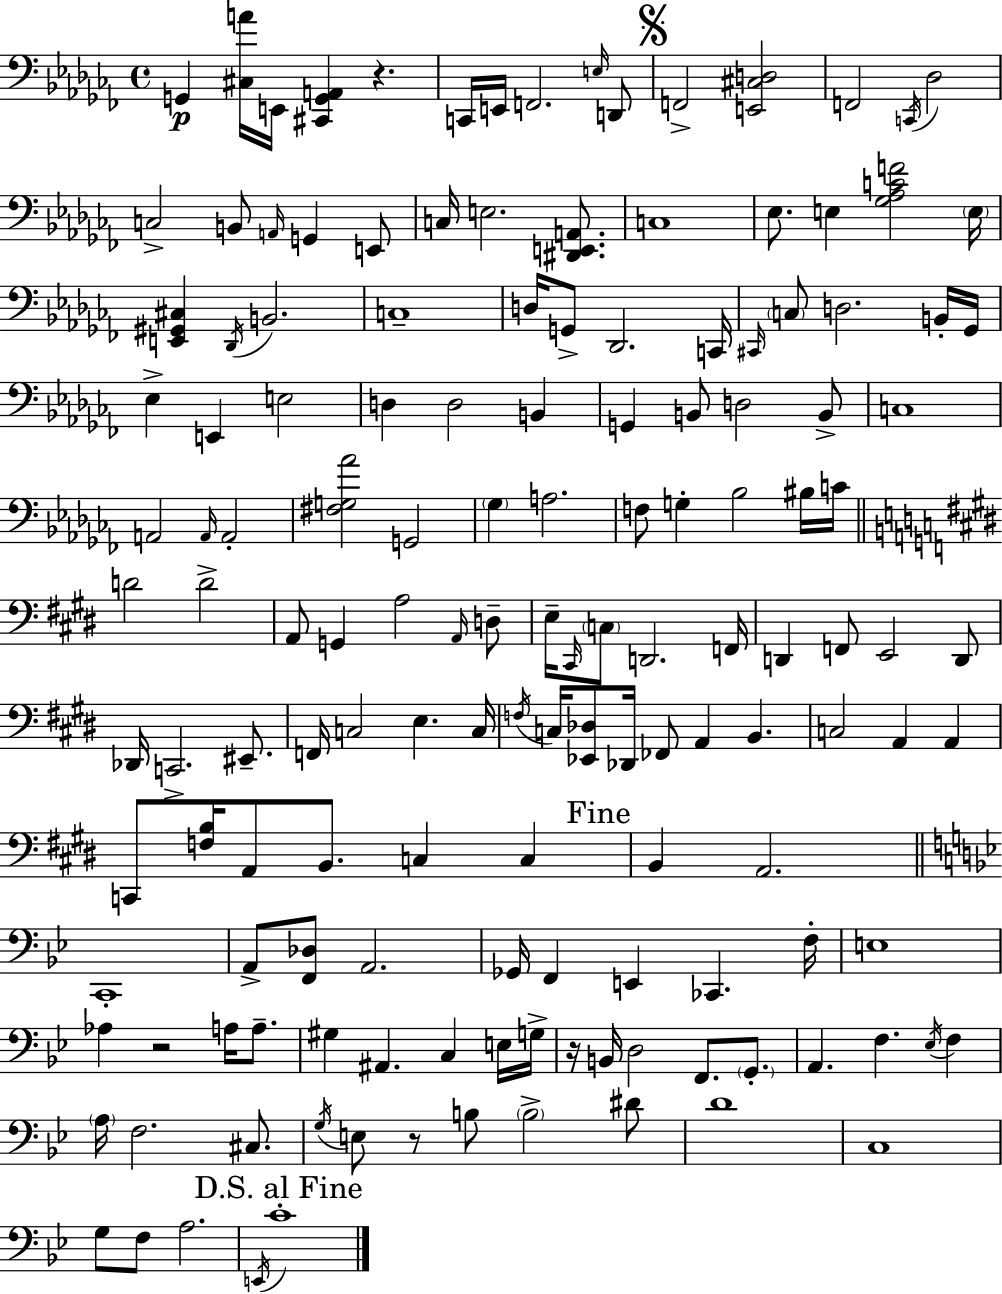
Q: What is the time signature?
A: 4/4